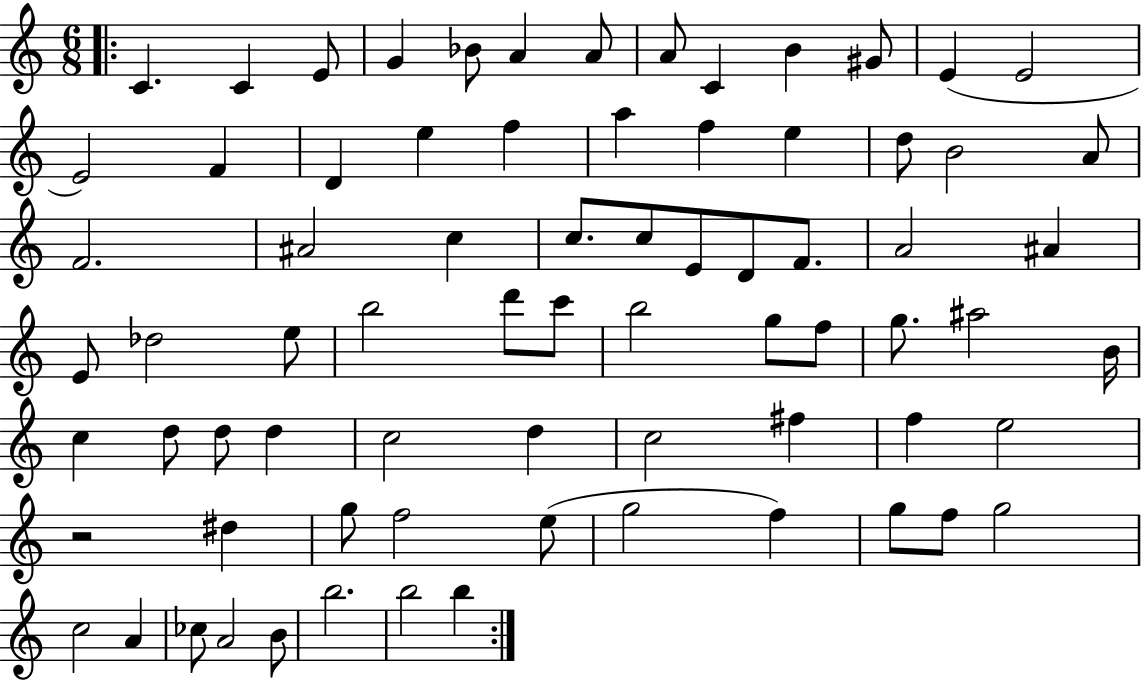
{
  \clef treble
  \numericTimeSignature
  \time 6/8
  \key c \major
  \repeat volta 2 { \bar ".|:" c'4. c'4 e'8 | g'4 bes'8 a'4 a'8 | a'8 c'4 b'4 gis'8 | e'4( e'2 | \break e'2) f'4 | d'4 e''4 f''4 | a''4 f''4 e''4 | d''8 b'2 a'8 | \break f'2. | ais'2 c''4 | c''8. c''8 e'8 d'8 f'8. | a'2 ais'4 | \break e'8 des''2 e''8 | b''2 d'''8 c'''8 | b''2 g''8 f''8 | g''8. ais''2 b'16 | \break c''4 d''8 d''8 d''4 | c''2 d''4 | c''2 fis''4 | f''4 e''2 | \break r2 dis''4 | g''8 f''2 e''8( | g''2 f''4) | g''8 f''8 g''2 | \break c''2 a'4 | ces''8 a'2 b'8 | b''2. | b''2 b''4 | \break }
}